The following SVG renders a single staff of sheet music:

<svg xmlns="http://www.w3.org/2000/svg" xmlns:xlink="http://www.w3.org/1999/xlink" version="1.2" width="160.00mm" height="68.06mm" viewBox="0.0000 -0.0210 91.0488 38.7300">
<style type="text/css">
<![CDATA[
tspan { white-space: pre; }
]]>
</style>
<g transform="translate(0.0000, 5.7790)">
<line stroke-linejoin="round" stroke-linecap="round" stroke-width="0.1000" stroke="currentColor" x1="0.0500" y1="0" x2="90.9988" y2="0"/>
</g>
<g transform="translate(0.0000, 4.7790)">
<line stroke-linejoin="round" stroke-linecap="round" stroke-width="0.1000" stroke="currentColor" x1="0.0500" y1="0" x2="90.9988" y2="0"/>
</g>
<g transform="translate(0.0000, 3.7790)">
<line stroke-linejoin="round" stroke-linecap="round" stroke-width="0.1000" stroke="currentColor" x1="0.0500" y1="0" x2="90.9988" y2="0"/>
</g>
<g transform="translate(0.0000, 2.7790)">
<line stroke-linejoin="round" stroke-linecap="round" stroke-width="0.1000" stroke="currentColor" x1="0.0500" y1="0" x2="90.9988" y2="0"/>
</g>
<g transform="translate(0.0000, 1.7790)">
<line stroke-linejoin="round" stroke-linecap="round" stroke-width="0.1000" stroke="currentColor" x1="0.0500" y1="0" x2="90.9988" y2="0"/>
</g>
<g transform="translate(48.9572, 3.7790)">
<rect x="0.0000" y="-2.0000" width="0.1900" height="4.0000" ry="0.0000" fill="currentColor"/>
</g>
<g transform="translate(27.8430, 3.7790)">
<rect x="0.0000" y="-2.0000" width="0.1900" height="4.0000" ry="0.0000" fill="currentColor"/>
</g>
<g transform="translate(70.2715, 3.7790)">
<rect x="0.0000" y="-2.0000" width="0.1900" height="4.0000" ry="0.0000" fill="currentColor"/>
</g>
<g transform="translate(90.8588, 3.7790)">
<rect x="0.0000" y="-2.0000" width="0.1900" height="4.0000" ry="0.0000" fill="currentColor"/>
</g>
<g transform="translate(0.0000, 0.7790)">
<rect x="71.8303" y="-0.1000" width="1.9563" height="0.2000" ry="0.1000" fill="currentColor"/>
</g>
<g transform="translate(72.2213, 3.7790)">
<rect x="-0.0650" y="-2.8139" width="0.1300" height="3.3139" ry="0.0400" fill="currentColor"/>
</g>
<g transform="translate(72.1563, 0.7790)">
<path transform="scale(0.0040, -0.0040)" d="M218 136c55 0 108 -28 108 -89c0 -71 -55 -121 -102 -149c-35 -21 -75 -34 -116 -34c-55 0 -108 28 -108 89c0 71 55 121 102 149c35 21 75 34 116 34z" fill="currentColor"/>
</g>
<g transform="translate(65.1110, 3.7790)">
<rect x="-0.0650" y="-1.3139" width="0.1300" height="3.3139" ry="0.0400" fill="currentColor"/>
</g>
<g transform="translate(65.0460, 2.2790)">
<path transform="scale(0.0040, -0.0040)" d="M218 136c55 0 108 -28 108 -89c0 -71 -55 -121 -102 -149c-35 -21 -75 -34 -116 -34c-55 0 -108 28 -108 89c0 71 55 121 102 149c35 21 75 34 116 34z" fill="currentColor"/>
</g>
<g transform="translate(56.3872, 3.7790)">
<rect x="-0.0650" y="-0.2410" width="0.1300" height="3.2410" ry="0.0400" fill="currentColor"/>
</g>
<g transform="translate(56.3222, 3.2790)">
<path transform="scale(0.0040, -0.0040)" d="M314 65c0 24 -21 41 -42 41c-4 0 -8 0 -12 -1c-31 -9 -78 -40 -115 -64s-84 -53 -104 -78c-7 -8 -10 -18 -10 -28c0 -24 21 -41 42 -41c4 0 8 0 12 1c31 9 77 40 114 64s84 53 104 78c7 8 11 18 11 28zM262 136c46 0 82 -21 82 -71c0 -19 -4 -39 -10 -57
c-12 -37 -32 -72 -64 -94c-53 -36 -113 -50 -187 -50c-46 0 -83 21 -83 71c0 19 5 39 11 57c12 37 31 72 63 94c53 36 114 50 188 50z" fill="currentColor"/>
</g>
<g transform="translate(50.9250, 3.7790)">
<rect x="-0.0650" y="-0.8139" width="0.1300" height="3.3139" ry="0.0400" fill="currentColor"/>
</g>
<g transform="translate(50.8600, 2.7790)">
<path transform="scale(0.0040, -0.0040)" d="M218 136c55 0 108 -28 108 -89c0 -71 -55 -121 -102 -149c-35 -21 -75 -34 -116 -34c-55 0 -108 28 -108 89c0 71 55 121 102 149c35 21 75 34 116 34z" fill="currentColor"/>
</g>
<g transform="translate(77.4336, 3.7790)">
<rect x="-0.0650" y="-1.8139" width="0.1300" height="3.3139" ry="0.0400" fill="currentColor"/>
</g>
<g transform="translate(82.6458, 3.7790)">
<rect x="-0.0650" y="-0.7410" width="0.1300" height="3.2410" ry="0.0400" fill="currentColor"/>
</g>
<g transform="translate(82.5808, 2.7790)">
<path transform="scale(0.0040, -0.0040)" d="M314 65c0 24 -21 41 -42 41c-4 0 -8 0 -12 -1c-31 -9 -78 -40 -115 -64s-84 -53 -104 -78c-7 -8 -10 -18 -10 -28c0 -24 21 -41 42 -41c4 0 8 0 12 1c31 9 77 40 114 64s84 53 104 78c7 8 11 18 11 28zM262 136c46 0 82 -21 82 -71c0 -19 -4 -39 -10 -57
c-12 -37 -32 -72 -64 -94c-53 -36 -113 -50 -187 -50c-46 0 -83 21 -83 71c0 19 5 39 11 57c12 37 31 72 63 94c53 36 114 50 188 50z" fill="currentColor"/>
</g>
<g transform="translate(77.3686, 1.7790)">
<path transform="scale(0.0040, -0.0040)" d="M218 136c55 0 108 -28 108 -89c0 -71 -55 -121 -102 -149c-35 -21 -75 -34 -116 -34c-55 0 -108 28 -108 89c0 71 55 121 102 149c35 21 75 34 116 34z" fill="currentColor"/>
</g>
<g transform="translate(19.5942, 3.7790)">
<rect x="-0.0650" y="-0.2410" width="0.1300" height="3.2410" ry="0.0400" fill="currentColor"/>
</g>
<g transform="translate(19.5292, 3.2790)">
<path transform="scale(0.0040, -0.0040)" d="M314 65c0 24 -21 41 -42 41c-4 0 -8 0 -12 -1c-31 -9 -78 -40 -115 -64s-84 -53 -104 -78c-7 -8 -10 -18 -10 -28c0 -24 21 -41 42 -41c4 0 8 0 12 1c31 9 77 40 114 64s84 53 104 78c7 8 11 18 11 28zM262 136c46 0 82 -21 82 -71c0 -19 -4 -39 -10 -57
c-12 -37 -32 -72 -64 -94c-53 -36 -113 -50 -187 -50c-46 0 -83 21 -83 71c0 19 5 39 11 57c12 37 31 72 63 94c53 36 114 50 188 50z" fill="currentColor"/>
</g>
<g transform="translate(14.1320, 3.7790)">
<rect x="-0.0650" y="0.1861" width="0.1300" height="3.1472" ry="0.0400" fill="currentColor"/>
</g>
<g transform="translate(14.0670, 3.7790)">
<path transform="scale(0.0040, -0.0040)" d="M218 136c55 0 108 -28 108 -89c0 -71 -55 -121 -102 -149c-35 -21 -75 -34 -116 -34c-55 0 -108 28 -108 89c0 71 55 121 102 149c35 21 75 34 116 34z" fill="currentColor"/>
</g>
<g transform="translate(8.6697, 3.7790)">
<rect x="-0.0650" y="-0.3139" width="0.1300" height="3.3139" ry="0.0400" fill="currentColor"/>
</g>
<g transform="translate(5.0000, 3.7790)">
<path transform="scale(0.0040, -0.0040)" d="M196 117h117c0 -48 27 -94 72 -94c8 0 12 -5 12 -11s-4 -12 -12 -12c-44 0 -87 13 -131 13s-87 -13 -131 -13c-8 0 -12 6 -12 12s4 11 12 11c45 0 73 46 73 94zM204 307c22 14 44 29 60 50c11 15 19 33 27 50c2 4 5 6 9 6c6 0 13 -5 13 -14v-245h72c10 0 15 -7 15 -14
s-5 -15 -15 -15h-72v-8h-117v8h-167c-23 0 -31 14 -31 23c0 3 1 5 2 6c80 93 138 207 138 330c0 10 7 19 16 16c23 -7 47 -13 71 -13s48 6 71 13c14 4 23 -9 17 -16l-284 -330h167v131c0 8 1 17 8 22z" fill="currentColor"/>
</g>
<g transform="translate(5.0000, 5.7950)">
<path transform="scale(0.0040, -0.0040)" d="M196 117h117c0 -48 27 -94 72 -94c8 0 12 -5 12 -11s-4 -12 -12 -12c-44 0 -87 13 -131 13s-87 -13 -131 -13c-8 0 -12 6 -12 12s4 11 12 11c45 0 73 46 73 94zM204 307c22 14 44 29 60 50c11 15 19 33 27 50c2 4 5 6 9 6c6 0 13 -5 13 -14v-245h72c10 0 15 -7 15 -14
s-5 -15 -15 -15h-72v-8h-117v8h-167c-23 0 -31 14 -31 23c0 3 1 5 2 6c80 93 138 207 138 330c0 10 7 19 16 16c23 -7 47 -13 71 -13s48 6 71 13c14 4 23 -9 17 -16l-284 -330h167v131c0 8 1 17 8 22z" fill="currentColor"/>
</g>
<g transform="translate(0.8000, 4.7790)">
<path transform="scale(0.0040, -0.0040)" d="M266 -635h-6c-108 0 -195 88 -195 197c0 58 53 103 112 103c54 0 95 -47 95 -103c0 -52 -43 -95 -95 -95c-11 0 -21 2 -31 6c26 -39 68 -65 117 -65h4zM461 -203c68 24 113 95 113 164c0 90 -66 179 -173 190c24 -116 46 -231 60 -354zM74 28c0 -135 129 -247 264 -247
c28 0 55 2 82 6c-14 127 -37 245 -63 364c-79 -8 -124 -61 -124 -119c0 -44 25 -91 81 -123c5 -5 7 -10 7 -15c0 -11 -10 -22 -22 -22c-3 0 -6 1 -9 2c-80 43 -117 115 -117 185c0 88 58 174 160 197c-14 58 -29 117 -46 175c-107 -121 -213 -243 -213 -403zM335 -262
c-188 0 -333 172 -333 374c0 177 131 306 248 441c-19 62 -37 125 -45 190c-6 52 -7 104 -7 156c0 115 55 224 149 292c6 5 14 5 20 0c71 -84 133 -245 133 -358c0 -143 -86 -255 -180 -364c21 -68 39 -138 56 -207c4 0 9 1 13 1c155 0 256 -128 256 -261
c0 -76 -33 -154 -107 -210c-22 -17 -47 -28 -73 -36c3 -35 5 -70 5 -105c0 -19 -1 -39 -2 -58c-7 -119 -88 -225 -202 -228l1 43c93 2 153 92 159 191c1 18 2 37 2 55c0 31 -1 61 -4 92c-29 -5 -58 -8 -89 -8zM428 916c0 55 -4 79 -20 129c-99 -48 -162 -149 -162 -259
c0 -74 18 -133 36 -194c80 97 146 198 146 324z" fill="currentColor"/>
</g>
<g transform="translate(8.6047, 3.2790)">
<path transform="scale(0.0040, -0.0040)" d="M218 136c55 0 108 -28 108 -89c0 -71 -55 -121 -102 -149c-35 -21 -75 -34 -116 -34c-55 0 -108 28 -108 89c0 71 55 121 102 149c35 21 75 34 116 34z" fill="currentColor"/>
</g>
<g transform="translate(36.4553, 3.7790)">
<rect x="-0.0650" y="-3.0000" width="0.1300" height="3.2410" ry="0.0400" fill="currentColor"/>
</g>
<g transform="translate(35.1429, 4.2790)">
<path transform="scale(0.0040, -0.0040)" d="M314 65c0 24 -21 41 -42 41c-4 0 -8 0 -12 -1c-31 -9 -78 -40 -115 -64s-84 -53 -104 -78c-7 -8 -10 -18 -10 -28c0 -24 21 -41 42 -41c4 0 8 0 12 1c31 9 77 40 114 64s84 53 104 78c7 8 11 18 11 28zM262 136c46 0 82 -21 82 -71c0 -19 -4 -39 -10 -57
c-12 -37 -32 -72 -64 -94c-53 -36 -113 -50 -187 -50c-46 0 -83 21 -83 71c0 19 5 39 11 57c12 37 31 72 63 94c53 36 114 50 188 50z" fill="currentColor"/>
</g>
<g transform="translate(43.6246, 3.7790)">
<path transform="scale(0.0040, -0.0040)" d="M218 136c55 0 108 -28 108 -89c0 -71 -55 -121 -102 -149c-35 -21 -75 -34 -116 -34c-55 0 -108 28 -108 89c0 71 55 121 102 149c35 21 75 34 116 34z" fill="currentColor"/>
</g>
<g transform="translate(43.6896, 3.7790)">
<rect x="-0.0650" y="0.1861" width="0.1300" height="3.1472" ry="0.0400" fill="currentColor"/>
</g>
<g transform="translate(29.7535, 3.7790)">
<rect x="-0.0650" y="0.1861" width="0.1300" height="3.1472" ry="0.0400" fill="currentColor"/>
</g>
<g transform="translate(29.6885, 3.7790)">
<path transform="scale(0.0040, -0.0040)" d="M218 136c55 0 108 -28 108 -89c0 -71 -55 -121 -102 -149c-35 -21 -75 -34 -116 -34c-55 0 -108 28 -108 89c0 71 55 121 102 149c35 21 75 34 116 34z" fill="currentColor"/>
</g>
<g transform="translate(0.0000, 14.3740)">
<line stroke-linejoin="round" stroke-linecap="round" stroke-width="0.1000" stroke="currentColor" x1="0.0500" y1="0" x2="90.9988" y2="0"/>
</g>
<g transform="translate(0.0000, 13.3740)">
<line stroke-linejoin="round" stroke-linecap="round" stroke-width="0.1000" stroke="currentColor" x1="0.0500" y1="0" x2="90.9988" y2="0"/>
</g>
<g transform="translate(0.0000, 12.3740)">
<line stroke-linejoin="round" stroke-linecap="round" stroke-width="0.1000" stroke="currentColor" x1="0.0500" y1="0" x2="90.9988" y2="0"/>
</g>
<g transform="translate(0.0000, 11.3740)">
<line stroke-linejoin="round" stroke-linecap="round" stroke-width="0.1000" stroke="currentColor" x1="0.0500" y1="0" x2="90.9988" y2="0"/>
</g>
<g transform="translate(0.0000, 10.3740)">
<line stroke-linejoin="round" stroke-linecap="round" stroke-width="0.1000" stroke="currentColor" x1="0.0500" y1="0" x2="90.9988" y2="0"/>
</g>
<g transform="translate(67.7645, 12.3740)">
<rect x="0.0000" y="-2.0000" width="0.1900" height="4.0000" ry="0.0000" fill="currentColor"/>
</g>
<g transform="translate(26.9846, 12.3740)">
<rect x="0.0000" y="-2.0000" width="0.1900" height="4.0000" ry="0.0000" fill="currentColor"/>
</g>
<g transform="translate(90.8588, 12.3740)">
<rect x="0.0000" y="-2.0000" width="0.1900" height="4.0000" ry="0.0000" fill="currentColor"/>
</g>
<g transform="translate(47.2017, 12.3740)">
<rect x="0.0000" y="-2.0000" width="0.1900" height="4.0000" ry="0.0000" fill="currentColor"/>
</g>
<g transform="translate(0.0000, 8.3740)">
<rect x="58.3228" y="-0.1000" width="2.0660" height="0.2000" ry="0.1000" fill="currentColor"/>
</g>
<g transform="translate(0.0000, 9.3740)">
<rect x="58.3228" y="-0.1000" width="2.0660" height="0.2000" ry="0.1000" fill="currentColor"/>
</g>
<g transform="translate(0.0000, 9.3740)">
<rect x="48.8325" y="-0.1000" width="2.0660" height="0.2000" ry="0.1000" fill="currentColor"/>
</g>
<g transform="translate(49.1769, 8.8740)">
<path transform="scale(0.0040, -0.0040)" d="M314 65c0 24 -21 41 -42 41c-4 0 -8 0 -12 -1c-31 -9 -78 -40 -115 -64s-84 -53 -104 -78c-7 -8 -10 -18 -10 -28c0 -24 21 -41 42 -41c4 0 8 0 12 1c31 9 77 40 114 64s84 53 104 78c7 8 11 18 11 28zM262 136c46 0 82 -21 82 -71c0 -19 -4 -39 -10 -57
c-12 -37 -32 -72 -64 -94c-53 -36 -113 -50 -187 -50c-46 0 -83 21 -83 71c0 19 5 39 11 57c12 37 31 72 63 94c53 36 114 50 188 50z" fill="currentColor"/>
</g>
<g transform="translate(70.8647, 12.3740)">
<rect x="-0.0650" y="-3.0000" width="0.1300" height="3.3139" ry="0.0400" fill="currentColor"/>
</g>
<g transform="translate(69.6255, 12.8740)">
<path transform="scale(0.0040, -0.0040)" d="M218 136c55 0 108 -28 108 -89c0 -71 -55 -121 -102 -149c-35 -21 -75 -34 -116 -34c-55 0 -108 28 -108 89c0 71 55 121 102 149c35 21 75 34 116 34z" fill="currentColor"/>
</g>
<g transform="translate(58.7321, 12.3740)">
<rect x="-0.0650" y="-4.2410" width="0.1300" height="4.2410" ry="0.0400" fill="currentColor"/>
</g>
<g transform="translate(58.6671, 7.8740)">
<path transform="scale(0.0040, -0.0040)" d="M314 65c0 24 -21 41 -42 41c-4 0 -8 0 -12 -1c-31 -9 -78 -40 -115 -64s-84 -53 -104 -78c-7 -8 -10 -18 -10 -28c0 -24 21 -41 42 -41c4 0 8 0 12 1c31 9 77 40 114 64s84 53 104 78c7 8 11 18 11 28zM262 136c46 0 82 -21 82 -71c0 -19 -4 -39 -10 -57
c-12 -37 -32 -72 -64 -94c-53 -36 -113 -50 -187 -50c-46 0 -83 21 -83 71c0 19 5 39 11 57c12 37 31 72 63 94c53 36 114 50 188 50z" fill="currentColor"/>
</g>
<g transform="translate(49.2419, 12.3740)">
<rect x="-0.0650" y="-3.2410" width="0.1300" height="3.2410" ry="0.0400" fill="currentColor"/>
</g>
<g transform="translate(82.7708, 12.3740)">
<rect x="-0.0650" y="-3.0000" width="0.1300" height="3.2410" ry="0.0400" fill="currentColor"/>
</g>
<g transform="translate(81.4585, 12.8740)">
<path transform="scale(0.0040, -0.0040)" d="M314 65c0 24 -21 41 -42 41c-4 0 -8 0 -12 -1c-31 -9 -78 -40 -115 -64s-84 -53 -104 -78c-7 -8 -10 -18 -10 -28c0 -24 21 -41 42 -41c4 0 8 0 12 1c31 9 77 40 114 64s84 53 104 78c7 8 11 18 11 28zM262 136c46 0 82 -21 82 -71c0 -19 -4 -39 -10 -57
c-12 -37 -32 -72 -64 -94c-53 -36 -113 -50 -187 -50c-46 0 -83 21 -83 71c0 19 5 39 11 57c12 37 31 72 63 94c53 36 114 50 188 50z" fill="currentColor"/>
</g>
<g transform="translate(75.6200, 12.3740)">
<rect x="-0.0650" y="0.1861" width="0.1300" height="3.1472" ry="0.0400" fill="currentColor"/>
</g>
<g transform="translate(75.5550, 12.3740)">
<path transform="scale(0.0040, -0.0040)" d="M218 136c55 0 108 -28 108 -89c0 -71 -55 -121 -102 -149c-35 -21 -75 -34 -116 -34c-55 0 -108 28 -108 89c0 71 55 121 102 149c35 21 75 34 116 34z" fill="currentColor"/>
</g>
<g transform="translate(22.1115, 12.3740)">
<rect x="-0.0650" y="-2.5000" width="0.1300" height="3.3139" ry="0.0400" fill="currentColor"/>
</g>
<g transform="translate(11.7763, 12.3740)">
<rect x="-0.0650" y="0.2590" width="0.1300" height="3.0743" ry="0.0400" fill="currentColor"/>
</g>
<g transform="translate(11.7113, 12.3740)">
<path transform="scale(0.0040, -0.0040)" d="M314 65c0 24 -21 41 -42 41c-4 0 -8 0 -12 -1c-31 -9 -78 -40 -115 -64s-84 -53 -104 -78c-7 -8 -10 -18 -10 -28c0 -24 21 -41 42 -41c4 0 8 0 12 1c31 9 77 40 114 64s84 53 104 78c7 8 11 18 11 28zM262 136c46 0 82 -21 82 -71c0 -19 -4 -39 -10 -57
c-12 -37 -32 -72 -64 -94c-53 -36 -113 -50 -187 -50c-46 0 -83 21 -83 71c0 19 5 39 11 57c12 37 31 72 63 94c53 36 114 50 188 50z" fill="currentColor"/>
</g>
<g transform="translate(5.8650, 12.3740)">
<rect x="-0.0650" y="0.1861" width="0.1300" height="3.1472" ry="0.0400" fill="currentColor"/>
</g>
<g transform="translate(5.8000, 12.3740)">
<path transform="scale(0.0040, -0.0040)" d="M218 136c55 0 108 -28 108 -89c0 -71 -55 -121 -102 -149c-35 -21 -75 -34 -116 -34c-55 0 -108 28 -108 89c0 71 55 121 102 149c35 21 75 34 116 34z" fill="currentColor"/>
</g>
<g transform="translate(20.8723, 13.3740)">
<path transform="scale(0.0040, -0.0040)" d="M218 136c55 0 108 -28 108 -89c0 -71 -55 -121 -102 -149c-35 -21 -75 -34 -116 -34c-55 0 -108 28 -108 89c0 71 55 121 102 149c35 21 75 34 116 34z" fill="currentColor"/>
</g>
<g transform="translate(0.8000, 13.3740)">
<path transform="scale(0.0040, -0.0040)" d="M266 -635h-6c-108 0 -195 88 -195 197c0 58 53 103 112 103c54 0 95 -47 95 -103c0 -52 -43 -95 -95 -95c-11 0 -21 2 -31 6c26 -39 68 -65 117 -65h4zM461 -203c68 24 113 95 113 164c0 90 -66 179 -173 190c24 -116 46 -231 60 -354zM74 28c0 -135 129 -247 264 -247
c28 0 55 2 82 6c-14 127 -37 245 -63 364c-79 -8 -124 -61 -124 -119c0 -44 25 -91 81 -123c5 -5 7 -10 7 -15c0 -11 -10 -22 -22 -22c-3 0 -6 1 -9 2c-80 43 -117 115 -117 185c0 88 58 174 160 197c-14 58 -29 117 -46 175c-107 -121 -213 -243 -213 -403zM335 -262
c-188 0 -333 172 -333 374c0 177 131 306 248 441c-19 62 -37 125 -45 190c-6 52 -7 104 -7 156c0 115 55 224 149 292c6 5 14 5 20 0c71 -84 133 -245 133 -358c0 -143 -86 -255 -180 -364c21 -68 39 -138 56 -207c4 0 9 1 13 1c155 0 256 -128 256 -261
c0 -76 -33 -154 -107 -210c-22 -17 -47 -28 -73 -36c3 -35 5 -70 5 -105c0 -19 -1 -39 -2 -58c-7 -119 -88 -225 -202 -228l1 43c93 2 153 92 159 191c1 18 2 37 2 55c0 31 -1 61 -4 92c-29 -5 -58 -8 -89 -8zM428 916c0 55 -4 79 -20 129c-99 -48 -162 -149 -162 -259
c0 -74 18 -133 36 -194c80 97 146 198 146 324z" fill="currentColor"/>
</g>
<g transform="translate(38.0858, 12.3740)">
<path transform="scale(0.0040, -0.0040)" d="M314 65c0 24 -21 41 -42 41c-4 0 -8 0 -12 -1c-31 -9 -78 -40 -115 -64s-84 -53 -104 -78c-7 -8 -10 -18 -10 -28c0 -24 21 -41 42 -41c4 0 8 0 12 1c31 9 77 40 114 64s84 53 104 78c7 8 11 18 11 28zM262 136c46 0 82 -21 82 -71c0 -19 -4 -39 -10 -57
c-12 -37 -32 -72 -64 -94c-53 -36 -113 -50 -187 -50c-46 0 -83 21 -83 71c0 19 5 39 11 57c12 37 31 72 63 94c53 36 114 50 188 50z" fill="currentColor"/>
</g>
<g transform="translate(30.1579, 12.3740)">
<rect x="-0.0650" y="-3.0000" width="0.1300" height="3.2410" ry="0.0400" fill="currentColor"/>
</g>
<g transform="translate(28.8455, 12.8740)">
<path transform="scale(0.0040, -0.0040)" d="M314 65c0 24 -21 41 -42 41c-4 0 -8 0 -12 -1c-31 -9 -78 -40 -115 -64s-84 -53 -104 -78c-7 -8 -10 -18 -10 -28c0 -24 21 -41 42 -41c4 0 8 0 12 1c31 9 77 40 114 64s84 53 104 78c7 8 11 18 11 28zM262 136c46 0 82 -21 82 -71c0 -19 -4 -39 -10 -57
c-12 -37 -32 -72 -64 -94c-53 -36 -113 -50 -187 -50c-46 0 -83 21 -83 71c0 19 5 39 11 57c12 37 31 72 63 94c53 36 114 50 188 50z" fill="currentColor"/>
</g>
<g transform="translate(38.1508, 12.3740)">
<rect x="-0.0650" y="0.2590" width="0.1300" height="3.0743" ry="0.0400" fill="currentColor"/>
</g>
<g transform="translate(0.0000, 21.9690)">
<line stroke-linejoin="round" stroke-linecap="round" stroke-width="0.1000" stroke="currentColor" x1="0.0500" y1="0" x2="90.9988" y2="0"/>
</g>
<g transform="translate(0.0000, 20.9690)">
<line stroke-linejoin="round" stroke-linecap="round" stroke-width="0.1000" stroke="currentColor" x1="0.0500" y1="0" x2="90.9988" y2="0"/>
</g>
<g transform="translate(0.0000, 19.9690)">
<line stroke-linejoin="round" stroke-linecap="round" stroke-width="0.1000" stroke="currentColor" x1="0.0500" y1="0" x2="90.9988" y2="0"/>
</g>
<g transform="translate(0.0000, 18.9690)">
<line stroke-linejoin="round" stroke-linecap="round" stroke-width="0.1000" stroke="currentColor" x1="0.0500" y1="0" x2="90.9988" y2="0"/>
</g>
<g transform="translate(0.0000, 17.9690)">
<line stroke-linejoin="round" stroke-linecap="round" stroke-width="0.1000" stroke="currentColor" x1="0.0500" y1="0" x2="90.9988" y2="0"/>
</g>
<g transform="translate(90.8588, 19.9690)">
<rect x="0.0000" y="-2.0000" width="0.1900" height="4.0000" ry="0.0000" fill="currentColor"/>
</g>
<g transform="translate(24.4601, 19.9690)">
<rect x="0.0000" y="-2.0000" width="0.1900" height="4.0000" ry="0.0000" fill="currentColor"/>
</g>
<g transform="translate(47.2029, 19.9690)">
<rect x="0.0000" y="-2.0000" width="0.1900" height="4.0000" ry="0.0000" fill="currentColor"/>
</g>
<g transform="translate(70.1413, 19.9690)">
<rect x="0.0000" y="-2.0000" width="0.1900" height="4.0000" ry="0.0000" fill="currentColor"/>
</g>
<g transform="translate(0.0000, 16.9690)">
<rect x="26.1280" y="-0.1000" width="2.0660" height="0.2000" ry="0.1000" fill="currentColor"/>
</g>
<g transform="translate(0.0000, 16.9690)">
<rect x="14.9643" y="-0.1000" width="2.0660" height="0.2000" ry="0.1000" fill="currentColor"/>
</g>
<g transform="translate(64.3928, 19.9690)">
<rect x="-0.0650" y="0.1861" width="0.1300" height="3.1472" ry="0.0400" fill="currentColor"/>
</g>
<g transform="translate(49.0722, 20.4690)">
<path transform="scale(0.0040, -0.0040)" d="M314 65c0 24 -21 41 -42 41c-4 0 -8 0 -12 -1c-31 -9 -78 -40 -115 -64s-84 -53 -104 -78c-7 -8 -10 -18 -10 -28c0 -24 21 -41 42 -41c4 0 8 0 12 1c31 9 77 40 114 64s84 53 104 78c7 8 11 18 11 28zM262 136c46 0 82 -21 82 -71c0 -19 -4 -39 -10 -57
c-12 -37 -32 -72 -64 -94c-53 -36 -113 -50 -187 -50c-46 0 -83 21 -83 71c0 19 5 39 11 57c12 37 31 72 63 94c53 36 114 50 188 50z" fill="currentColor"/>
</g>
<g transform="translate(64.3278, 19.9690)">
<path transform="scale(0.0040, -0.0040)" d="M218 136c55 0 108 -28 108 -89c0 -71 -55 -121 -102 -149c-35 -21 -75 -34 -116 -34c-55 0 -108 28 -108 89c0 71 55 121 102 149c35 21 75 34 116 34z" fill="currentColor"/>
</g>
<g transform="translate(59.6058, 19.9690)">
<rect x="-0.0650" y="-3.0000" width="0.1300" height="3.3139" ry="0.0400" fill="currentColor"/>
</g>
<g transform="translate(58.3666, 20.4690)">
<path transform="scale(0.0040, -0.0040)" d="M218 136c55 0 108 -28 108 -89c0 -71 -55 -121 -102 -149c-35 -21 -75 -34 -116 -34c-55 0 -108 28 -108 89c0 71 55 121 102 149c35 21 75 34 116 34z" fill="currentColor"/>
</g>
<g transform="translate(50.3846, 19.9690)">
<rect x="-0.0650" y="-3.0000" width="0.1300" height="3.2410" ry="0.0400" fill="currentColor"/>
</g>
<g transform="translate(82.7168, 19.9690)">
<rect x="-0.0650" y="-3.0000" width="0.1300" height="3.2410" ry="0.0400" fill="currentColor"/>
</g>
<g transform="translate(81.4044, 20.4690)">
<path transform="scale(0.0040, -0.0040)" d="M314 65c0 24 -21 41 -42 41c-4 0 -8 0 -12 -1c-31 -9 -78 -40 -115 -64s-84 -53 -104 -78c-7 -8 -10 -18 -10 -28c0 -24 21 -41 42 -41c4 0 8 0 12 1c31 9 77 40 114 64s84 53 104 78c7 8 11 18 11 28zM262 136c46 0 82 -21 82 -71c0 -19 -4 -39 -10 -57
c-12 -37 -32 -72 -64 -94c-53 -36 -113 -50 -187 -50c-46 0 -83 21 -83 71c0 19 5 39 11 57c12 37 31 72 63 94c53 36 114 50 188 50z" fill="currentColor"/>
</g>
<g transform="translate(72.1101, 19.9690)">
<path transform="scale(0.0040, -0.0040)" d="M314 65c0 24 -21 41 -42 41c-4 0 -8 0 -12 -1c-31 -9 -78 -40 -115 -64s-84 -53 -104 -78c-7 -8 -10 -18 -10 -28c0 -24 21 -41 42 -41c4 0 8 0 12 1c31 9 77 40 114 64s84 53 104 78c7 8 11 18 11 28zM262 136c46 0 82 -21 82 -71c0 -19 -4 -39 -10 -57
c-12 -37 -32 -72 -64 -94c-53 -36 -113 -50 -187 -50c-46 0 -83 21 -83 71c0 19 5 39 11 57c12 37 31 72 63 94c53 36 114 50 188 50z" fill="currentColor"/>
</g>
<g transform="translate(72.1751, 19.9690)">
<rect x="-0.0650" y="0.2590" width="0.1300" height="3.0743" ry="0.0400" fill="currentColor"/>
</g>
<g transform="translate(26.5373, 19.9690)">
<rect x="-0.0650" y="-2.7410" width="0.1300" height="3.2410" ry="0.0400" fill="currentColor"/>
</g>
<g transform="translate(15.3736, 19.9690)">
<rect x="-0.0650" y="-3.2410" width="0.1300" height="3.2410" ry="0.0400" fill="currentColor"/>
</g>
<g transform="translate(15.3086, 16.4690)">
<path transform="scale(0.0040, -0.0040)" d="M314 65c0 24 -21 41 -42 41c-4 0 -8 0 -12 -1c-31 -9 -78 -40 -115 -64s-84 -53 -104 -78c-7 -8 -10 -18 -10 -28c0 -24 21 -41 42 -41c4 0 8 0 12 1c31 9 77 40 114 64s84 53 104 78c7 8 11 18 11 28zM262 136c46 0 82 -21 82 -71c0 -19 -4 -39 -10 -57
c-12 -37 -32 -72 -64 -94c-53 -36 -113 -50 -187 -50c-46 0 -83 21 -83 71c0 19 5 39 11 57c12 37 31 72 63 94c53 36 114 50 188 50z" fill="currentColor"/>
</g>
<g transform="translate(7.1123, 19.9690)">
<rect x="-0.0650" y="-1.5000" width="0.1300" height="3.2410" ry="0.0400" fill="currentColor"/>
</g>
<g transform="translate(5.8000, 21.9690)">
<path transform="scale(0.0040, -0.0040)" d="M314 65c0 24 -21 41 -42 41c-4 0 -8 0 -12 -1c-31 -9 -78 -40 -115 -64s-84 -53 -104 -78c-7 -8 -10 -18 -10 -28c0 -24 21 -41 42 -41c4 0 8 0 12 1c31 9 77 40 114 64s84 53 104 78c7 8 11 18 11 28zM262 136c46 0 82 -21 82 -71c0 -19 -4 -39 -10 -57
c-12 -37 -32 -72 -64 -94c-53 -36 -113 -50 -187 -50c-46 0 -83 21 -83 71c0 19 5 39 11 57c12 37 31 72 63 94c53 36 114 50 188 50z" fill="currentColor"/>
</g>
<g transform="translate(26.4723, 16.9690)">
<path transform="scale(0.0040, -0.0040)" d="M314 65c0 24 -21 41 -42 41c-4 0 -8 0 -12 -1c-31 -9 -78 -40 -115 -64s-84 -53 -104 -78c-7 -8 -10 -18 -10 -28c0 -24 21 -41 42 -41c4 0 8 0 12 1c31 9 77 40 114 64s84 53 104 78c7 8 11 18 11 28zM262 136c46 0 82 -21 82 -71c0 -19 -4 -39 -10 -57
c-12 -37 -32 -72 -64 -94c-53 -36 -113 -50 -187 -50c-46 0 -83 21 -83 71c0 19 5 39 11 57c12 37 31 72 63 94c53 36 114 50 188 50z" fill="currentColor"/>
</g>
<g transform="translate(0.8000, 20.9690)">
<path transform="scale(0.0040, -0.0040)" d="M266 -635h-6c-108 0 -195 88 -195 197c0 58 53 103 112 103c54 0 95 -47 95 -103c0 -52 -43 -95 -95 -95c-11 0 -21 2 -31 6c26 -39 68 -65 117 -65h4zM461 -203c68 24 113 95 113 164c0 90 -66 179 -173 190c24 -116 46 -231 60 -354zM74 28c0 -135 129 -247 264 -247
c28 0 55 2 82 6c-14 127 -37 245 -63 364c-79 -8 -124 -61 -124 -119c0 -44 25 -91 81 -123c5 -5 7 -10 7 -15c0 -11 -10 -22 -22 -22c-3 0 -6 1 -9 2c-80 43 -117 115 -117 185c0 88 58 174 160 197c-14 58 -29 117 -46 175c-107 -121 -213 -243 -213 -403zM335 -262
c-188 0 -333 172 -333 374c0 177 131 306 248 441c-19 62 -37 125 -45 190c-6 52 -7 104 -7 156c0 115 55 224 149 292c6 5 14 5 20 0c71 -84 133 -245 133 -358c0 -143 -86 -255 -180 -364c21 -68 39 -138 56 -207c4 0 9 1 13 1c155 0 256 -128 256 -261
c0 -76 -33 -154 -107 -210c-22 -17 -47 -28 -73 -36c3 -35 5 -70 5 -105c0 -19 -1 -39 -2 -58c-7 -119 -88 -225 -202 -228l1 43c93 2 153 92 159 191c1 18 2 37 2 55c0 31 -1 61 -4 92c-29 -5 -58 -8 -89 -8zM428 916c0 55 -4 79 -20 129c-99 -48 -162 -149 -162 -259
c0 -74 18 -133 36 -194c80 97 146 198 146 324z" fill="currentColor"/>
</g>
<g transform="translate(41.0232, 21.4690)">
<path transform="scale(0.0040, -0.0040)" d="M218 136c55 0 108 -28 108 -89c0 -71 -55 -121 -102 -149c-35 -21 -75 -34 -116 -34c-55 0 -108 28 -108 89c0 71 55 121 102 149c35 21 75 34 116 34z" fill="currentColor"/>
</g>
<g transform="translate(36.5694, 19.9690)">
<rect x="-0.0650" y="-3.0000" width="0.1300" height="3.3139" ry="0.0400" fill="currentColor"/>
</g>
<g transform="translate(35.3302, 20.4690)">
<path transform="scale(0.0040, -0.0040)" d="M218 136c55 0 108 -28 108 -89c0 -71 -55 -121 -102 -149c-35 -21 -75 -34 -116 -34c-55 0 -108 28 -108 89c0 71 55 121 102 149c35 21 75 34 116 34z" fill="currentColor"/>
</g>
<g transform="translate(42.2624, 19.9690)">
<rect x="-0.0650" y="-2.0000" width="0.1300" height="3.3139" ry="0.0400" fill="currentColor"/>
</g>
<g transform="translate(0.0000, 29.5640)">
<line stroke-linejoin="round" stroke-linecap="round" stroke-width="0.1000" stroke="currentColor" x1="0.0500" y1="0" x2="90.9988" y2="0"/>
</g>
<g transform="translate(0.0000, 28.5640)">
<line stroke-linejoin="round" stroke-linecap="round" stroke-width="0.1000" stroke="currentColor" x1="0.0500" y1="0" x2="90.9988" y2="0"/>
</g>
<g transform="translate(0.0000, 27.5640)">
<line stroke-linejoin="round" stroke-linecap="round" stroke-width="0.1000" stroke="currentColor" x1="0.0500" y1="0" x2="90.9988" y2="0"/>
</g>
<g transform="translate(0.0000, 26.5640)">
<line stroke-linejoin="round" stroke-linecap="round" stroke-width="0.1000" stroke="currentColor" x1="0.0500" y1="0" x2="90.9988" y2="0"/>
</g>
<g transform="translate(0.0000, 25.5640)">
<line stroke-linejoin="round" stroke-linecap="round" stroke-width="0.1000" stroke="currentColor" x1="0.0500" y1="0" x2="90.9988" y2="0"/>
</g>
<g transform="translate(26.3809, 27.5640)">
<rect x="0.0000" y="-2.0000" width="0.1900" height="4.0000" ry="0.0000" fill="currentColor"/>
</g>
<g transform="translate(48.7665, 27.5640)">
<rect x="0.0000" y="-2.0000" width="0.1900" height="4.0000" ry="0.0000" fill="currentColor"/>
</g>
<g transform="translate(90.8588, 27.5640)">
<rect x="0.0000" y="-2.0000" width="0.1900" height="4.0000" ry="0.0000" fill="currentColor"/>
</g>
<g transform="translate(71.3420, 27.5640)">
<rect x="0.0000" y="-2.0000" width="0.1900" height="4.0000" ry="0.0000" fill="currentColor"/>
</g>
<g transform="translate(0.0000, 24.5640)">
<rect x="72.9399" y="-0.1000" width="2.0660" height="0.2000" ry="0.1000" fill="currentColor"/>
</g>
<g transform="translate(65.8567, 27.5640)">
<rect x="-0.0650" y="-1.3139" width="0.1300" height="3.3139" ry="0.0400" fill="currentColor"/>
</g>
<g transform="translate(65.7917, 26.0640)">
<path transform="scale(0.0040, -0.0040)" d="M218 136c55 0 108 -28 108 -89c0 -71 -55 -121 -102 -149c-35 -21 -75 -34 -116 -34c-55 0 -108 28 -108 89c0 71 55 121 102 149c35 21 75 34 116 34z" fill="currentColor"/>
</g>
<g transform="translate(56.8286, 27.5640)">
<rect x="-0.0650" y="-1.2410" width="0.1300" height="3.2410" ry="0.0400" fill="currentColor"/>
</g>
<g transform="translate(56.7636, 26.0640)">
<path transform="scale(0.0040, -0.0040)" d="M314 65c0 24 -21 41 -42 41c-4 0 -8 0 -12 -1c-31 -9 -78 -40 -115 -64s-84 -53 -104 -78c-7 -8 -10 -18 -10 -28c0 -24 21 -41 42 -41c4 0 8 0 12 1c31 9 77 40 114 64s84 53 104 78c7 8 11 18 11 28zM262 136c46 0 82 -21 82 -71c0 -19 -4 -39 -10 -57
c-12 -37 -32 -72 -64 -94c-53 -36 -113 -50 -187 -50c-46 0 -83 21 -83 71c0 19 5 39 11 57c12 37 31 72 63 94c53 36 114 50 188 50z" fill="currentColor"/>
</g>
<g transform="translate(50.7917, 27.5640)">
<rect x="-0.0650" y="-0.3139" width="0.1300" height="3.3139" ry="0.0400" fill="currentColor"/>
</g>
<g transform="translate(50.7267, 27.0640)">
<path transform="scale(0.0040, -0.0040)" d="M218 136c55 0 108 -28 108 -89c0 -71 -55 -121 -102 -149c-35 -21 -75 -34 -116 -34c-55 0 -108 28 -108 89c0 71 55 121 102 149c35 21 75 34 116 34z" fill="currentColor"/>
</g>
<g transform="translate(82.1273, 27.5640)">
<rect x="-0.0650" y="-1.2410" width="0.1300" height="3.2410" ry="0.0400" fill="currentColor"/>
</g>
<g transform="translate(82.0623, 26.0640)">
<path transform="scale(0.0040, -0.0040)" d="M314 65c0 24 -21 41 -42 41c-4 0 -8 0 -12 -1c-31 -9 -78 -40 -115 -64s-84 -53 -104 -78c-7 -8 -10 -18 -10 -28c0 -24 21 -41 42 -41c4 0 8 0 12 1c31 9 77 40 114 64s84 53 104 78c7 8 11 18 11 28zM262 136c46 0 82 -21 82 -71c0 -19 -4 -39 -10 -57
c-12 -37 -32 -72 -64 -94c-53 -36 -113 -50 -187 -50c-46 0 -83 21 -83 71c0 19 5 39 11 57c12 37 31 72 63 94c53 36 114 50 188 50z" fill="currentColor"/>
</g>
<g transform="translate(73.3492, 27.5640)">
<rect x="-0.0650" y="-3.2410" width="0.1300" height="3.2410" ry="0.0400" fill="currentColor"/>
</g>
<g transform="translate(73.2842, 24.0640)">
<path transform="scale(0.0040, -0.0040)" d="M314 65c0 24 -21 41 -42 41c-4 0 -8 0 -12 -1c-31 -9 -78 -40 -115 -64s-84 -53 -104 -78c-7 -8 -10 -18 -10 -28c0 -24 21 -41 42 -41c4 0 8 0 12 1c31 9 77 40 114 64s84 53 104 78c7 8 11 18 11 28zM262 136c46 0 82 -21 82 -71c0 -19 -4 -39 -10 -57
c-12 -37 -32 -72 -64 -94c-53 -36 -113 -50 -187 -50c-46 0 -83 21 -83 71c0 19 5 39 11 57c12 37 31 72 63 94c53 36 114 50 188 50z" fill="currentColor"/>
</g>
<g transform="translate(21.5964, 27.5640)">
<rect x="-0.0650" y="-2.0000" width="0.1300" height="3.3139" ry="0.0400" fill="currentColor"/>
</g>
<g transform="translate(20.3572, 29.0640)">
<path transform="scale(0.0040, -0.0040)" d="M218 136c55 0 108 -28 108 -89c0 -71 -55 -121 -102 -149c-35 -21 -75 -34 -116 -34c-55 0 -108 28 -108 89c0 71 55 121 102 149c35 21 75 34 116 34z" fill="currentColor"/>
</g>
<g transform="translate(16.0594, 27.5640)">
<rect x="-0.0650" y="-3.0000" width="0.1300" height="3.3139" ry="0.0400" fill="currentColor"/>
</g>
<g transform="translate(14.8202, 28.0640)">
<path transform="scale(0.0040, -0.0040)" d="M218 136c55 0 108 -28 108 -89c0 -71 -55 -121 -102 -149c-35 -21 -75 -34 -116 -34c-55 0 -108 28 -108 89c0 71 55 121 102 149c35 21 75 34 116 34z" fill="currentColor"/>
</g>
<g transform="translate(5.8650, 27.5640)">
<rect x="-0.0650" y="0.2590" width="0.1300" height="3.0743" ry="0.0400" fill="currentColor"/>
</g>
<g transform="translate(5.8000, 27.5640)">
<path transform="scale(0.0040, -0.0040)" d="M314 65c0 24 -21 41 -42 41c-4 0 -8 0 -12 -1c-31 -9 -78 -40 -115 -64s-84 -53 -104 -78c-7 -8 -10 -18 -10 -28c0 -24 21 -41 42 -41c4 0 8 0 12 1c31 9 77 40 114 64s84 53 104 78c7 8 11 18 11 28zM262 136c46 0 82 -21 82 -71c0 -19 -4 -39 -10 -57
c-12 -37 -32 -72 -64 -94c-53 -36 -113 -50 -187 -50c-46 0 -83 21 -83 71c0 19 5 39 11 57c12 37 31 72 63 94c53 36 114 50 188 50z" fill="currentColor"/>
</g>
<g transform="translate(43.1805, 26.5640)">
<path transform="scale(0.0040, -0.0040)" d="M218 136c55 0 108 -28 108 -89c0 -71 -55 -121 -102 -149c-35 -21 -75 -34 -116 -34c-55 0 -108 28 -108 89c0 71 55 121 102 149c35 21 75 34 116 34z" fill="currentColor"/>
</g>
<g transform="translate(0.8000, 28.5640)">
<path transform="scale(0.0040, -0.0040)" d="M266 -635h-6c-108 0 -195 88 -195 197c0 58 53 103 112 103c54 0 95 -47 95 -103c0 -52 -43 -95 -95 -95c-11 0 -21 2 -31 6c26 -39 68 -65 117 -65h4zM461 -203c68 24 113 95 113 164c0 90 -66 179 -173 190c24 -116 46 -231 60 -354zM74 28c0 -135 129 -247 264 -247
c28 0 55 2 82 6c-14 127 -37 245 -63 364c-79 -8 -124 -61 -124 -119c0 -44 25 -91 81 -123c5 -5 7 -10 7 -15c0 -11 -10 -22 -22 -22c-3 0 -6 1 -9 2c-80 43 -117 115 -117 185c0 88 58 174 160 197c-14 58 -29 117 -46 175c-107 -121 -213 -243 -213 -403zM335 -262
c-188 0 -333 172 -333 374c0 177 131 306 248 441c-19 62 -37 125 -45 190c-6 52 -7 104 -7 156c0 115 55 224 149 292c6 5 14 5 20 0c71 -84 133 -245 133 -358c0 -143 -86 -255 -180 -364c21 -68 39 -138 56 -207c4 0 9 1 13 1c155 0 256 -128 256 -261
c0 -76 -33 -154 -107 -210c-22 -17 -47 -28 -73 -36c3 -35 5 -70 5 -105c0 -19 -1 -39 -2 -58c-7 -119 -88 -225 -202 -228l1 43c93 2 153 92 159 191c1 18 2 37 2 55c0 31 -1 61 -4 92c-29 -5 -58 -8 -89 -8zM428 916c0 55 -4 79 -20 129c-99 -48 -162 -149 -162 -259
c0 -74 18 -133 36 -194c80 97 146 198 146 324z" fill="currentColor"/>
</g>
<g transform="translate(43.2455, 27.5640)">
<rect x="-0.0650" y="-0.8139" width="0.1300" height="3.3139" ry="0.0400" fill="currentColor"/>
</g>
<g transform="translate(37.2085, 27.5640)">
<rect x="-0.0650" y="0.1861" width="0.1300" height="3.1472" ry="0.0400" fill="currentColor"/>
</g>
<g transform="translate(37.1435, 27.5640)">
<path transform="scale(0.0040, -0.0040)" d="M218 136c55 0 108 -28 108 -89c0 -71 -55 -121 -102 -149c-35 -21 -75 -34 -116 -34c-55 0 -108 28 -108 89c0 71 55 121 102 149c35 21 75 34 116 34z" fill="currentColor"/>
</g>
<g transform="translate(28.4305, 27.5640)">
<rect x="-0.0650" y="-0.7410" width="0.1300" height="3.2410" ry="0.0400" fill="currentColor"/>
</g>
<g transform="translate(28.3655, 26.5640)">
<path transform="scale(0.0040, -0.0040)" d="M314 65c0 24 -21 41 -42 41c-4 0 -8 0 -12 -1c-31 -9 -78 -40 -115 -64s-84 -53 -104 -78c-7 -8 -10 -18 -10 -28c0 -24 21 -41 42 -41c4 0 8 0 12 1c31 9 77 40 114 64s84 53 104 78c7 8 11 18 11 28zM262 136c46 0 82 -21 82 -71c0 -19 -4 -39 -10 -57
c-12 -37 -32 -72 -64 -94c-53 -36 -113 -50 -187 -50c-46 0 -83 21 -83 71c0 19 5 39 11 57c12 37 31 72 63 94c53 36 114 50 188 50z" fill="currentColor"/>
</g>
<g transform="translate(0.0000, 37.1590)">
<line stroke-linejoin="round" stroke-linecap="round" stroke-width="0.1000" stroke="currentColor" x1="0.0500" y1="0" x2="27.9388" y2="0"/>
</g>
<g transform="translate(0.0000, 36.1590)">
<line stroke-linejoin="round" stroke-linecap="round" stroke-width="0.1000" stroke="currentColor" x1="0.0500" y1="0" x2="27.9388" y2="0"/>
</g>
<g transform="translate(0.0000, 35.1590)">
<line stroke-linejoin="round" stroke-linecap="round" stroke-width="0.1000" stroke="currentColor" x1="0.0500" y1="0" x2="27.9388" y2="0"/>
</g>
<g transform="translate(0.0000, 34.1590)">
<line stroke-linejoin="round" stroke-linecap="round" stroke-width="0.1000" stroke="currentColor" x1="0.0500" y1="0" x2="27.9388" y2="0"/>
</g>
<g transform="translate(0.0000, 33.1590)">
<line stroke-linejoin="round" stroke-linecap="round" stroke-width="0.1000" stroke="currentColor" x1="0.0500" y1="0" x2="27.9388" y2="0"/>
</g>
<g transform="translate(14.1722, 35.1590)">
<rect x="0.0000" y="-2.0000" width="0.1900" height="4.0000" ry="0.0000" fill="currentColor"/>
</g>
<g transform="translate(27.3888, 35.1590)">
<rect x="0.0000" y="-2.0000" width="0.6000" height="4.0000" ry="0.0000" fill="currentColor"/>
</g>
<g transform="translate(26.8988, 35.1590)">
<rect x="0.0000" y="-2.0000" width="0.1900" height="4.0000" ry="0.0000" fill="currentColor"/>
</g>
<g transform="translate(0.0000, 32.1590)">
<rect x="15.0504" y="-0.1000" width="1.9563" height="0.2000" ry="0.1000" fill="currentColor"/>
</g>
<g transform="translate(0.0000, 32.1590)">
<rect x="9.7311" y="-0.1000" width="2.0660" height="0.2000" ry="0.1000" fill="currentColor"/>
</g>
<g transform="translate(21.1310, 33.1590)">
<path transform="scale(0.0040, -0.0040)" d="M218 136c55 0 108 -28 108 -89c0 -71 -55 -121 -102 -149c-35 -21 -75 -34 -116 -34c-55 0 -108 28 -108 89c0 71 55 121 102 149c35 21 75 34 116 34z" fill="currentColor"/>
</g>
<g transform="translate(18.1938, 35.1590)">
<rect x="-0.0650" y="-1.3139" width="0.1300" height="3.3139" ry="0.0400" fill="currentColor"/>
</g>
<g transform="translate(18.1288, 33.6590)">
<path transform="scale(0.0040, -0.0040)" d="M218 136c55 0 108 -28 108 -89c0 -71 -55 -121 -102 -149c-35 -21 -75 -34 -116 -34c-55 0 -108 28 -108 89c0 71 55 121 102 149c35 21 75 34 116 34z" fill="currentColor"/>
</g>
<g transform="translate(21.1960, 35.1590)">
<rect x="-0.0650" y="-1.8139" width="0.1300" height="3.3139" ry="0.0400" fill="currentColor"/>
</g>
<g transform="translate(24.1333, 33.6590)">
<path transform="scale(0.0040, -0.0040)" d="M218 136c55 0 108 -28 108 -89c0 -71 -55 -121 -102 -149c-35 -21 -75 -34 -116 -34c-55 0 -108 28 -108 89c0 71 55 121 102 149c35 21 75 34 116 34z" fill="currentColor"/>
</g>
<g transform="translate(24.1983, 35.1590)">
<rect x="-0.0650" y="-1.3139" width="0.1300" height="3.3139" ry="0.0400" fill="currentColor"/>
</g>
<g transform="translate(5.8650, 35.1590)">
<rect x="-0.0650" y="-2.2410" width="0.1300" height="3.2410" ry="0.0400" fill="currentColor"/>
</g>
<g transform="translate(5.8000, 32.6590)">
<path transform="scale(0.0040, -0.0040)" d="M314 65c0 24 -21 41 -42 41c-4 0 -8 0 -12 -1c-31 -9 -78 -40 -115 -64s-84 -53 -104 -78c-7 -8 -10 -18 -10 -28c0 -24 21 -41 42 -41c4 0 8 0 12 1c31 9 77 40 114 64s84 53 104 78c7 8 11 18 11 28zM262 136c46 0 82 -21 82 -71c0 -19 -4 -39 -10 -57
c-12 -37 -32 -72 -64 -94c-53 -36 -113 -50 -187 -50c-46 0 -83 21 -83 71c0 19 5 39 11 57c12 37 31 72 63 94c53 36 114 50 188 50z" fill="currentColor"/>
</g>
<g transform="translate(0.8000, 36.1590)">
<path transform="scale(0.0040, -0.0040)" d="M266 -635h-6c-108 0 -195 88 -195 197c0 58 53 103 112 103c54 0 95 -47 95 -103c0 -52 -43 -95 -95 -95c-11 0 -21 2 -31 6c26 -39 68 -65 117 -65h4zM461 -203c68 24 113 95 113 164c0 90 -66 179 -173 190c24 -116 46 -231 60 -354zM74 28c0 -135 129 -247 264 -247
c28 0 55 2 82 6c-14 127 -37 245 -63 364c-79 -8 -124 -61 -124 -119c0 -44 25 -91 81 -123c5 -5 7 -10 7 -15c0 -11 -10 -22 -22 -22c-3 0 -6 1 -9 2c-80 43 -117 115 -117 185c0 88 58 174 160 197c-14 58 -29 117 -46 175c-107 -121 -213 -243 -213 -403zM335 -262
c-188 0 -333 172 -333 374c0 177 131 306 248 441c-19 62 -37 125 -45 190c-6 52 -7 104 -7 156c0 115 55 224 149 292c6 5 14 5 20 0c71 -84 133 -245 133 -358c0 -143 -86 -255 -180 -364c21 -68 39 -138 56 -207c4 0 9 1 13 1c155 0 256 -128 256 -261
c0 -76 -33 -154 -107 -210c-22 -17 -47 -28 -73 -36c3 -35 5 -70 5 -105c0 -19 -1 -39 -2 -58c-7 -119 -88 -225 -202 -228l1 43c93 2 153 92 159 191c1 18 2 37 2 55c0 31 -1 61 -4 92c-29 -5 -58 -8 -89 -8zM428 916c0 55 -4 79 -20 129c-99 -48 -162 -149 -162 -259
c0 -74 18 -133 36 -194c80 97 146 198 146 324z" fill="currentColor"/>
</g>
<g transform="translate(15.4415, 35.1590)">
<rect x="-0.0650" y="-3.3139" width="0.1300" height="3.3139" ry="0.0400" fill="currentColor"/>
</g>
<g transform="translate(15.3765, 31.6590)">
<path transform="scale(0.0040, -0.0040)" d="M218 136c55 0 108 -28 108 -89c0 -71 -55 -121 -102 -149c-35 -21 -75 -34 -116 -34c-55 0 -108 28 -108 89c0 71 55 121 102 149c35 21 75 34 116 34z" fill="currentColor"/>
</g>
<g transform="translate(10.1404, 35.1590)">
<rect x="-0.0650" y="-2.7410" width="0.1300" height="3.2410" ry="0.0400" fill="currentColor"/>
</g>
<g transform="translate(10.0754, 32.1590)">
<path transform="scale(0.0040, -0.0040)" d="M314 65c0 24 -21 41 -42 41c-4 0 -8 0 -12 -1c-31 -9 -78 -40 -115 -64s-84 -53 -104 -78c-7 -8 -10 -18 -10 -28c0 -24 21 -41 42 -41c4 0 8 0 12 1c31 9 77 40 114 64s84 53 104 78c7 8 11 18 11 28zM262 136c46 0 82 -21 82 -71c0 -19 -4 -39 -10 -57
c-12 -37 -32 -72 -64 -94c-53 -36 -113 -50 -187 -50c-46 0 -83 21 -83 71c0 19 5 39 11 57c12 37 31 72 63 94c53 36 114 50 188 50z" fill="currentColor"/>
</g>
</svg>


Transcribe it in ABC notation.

X:1
T:
M:4/4
L:1/8
K:C
c2 B2 c4 | B2 A4 B2 | d2 c4 e2 | a2 f2 d4 |
B2 B4 G2 | A4 B4 | b4 d'4 | A2 B2 A4 |
E4 b4 | a4 A2 F2 | A4 A2 B2 | B4 A4 |
B4 A2 F2 | d4 B2 d2 | c2 e4 e2 | b4 e4 |
g4 a4 | b2 e2 f2 e2 |]